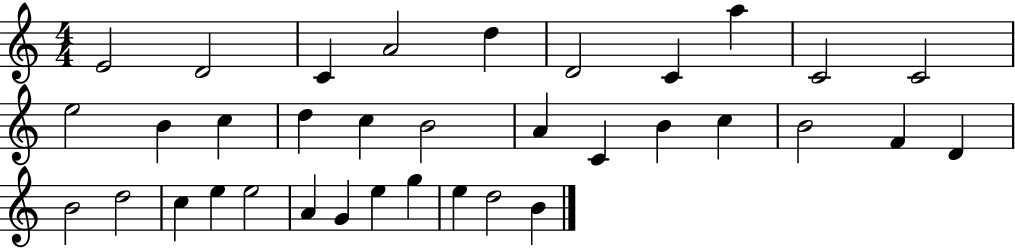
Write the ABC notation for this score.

X:1
T:
M:4/4
L:1/8
K:C
E4 D4 | C2 A4 d2 | D4 C2 a2 | C4 C4 |
e4 B2 c2 | d2 c2 B4 | A2 C2 B2 c2 | B4 F2 D2 |
B4 d4 | c2 e2 e4 | A2 G2 e2 g2 | e2 d4 B2 |]